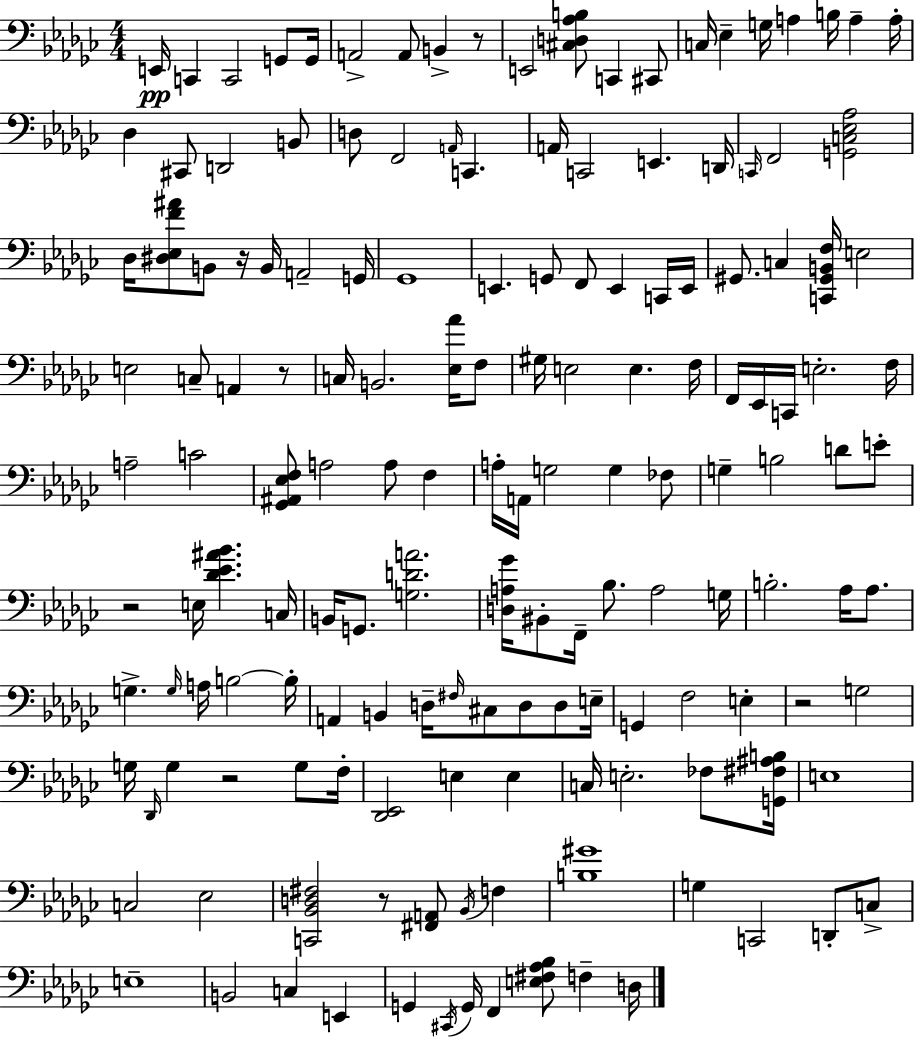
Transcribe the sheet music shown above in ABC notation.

X:1
T:
M:4/4
L:1/8
K:Ebm clef=bass
!pp!=E,,/2 =C,,2 =C,,4 =G,, =G,,/2 | !accent!=A,,4 =A,, !accent!=B,,2 z | =E,,4 [^C,=D,A,=B,] =C,,2 ^C,, | =C,/2 !tenuto!E,2 =G,/2 =A,2 =B,/2 !tenuto!=A,2 .=A,/2 |
D,2 ^C,, =D,,4 =B,, | =D, F,,4 {=A,,/2} =C,,3 | =A,,/2 =C,,4 =E,,3 =D,,/2 | {=C,,/2} F,,4 [=G,,=C,E,A,]4 |
D,/2 [^D,E,F^A] =B,, z/2 =B,,/2 !tenuto!=A,,4 =G,,/2 | G,,8 | =E,,3 =G,, F,, =E,,2 =C,,/2 =E,,/2 | ^G,,3/2 =C,2 [=C,,^G,,=B,,F,]/2 =E,4 |
=E,4 !tenuto!=C, =A,,2 z | =C,/2 =B,,6 [E,A]/2 F, | ^G,/2 =E,4 =E,3 F,/2 | F,,/2 E,,/2 =C,,/2 .=E,6 F,/2 |
!tenuto!=A,4 =C4 | [G,,^A,,E,F,] =A,4 =A, F,2 | .=A,/2 =A,,/2 =G,4 =G,2 _F, | !tenuto!=G,2 =B,4 =D .=E |
z4 =E,/2 [D_E^AB]3 =C,/2 | =B,,/2 =G,,3/2 [=G,=D=A]6 | [=D,=A,G]/2 .^B,, !tenuto!F,,/2 _B,3/2 =A,4 =G,/2 | .=B,6 A,/2 A,3/2 |
!accent!=G,3 {=G,/2} =A,/2 =B,4- .=B,/2 | =A,,2 =B,,2 !tenuto!=D,/2 {^F,/2} ^C, =D, =D, !tenuto!=E,/2 | =G,,2 F,4 .=E,2 | z4 =G,4 |
=G,/2 {D,,/2} =G,2 z4 =G, .F,/2 | [D,,E,,]4 =E,2 =E,2 | =C,/2 .=E,6 _F, [=G,,^F,^A,=B,]/2 | =E,8 |
=C,4 E,4 | [=C,,B,,=D,^F,]4 z [^F,,=A,,] {/B,,/2} =F,2 | [=B,^G]8 | =G,2 =C,,4 .=D,, !accent!=C, |
!tenuto!=E,8 | =B,,4 =C,2 =E,,2 | =G,,2 {/^C,,/2} =G,,/2 F,,2 [=E,^F,A,B,] !tenuto!=F,2 =D,/2 |]